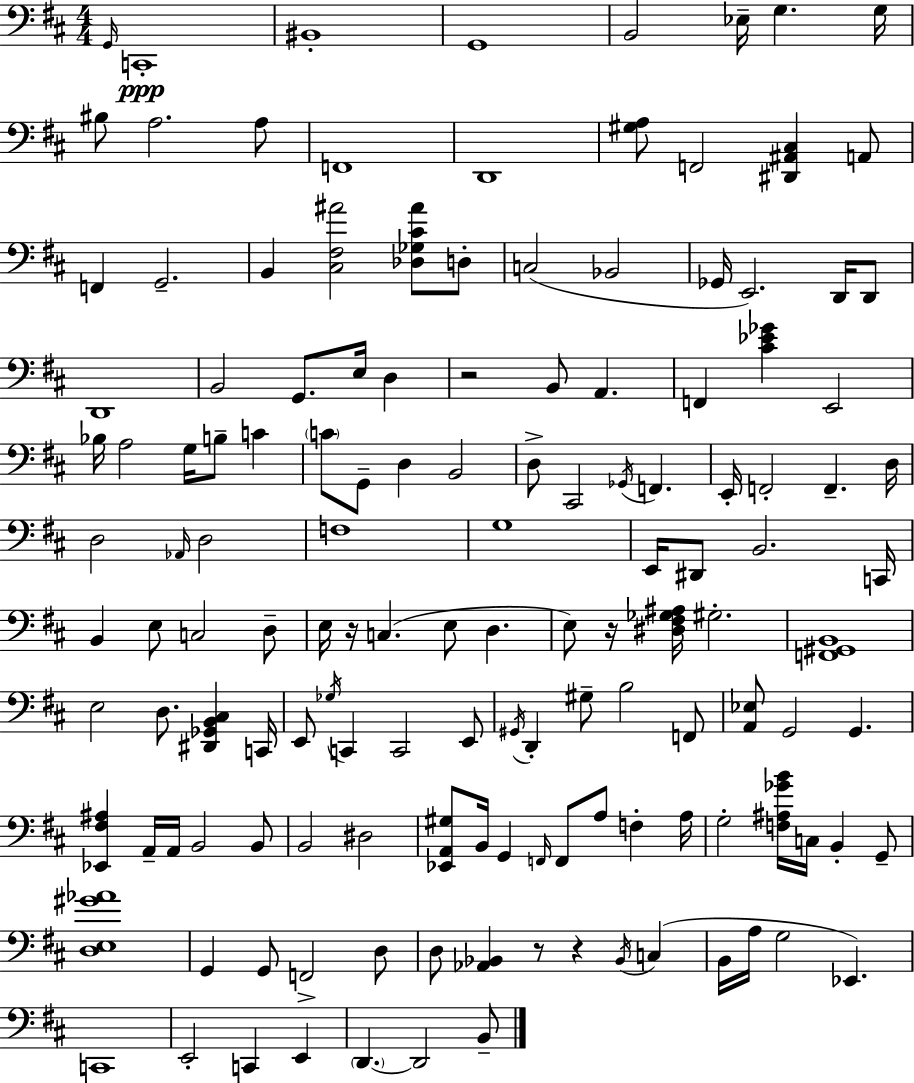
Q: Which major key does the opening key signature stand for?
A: D major